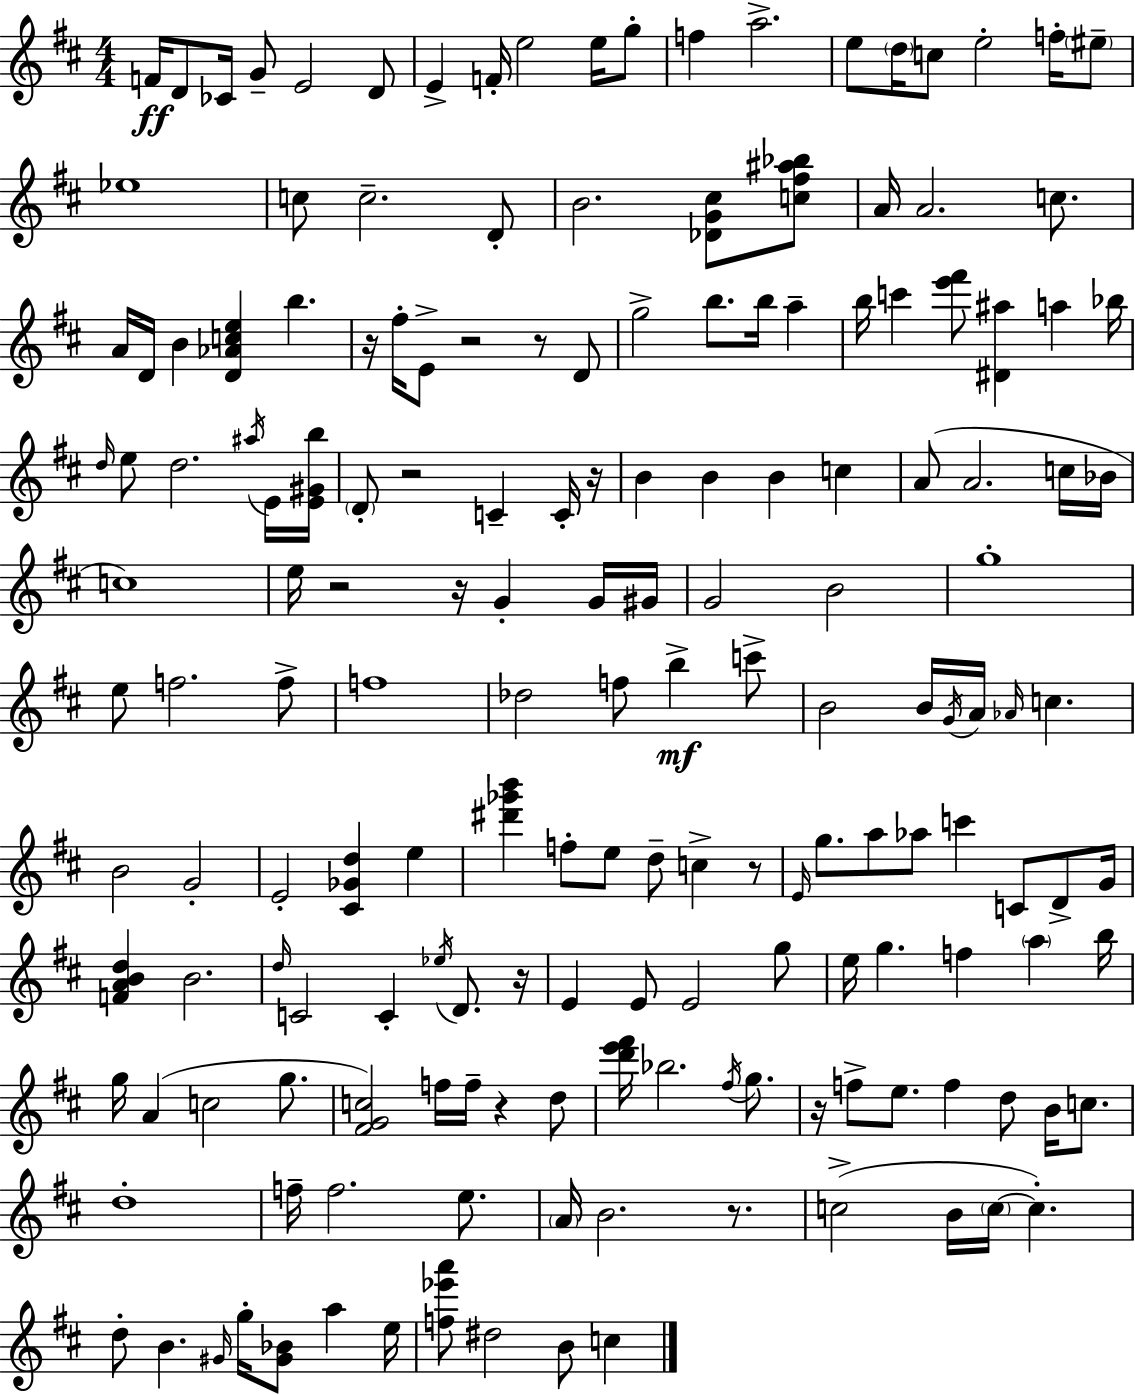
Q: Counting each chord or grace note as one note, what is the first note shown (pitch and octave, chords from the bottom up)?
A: F4